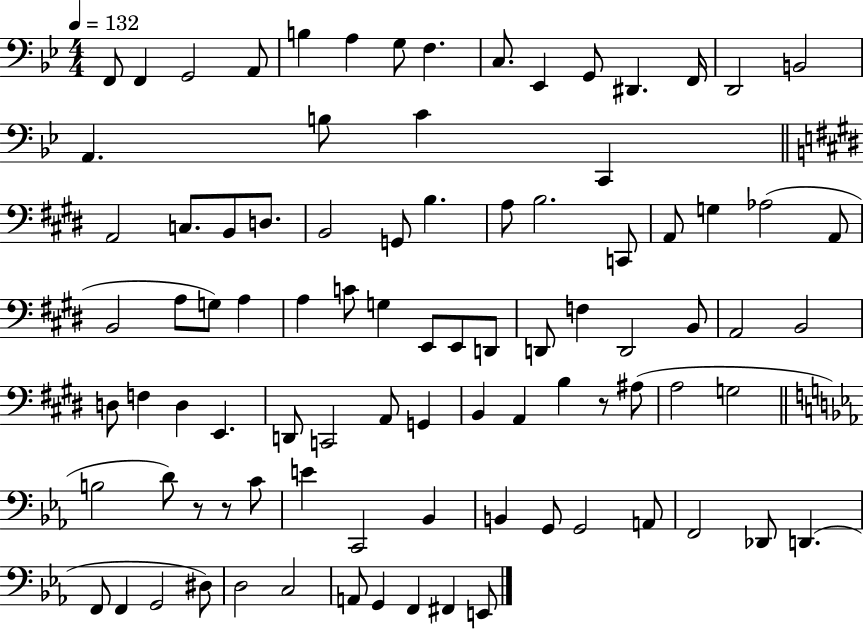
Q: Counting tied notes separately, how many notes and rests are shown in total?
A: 90